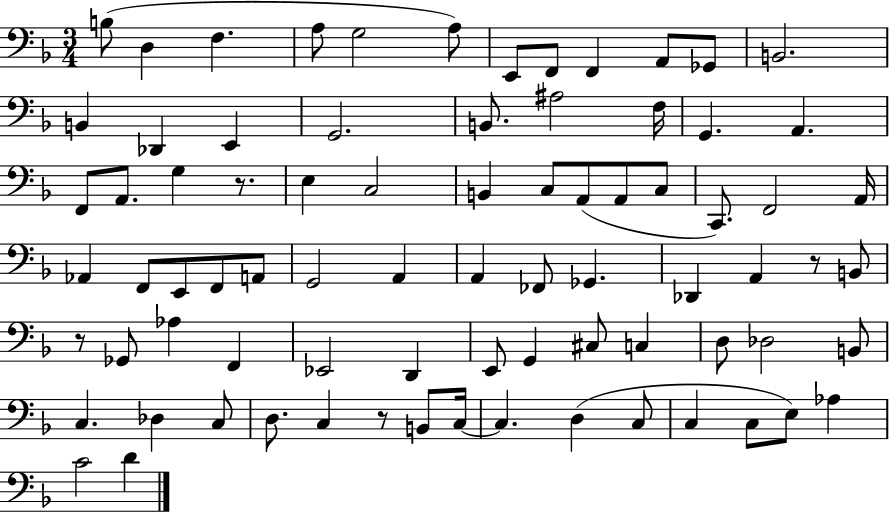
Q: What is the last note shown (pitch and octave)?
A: D4